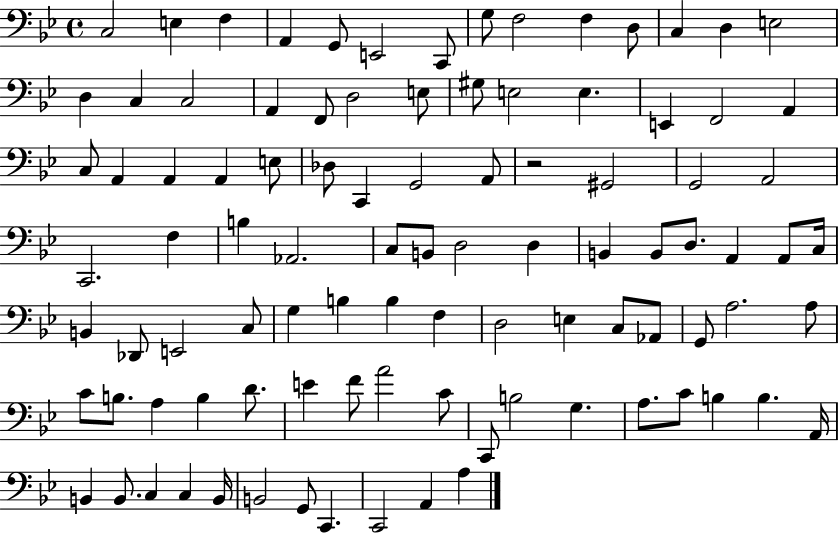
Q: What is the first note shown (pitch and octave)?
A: C3